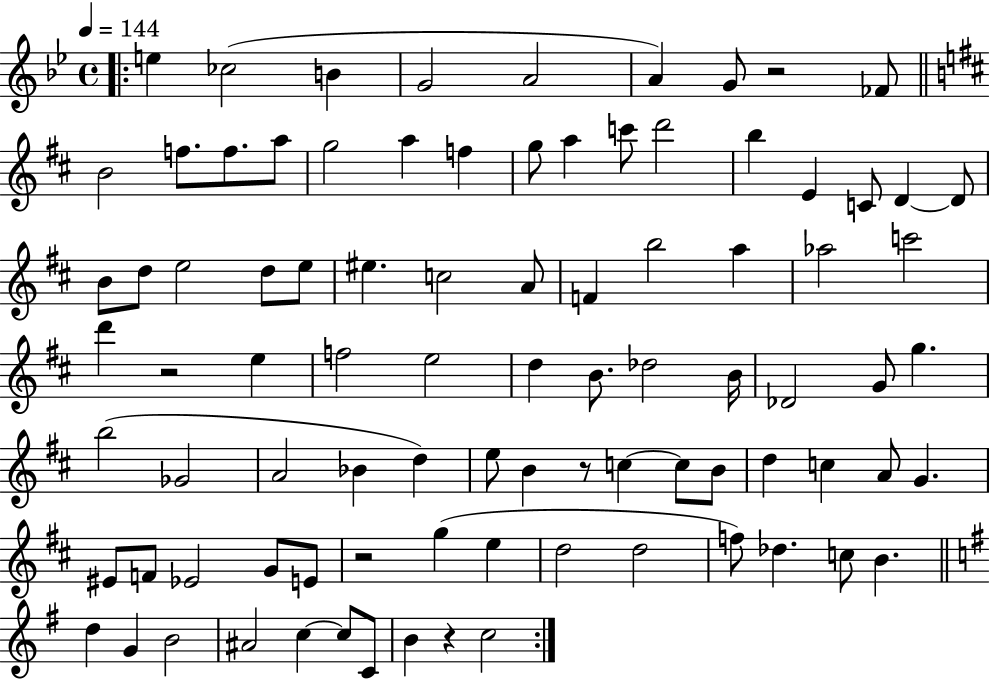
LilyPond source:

{
  \clef treble
  \time 4/4
  \defaultTimeSignature
  \key bes \major
  \tempo 4 = 144
  \repeat volta 2 { \bar ".|:" e''4 ces''2( b'4 | g'2 a'2 | a'4) g'8 r2 fes'8 | \bar "||" \break \key d \major b'2 f''8. f''8. a''8 | g''2 a''4 f''4 | g''8 a''4 c'''8 d'''2 | b''4 e'4 c'8 d'4~ d'8 | \break b'8 d''8 e''2 d''8 e''8 | eis''4. c''2 a'8 | f'4 b''2 a''4 | aes''2 c'''2 | \break d'''4 r2 e''4 | f''2 e''2 | d''4 b'8. des''2 b'16 | des'2 g'8 g''4. | \break b''2( ges'2 | a'2 bes'4 d''4) | e''8 b'4 r8 c''4~ c''8 b'8 | d''4 c''4 a'8 g'4. | \break eis'8 f'8 ees'2 g'8 e'8 | r2 g''4( e''4 | d''2 d''2 | f''8) des''4. c''8 b'4. | \break \bar "||" \break \key e \minor d''4 g'4 b'2 | ais'2 c''4~ c''8 c'8 | b'4 r4 c''2 | }
}